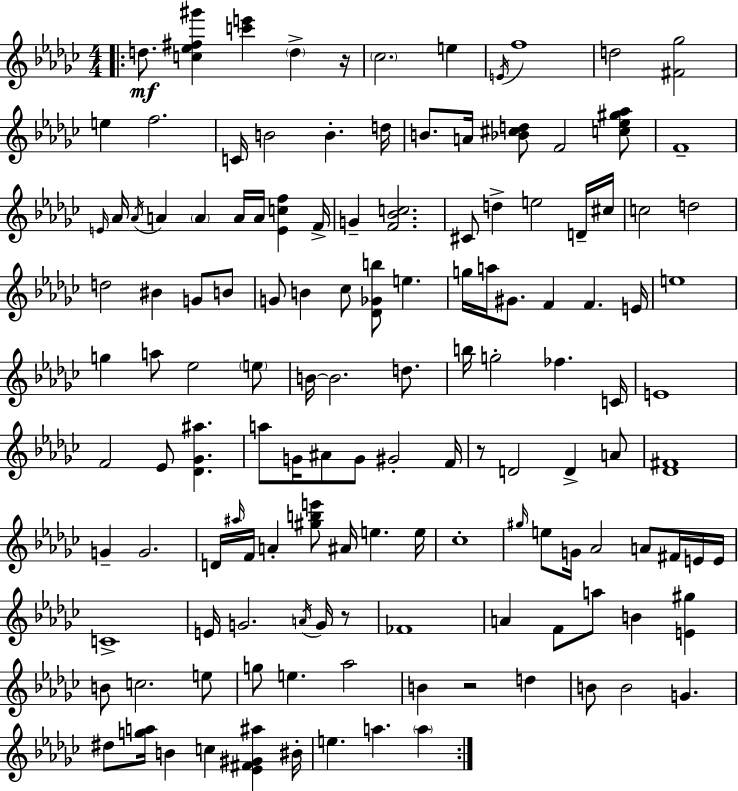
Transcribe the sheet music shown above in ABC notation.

X:1
T:
M:4/4
L:1/8
K:Ebm
|: !mf!=d3/2 [=ce^f^g']2 [=c'=e']2 !accent!=d2 z/2 | c6 =e2 | {/=E/2} f8 | =d4 [^Fg]4 |
=e2 f6 | =C/2 =B4 .=B3 =d/2 | =B3/2 =A/2 [_B^c=d] F4 [=ce^g_a] | !tenuto!F8 |
{=E/2} A/2 {/A/2} =A2 =A2 =A/2 =A/2 [=E=cf]2 !accent!F/2 | !tenuto!=G2 [FB=c]6 | ^C !accent!=d2 =e4 !tenuto!=D/2 ^c/2 | =c4 =d4 |
=d4 ^B2 =G =B | =G =B2 c [D_G=b] =e3 | =g/2 =a/2 ^G3/2 F2 F3 =E/2 | =e8 |
=g2 =a e4 =e | =B/2- =B6 =d3/2 | =b/2 .=g4 _f3 =C/2 | =E8 |
F4 E [DG^a]3 | =a =G/2 ^A =G .^G4 F/2 | z =D4 !accent!=D2 =A | [D^F]8 |
!tenuto!=G2 =G6 | =D/2 {^a/2} F/2 .=A2 [^g=b=e'] ^A/2 =e3 =e/2 | .c8 | {^g/2} =e =G/2 A4 =A ^F/2 =E/2 =E/2 |
!accent!=C8 | =E/2 =G6 {/=A/2} =G/2 z | _F8 | =A2 F =a =B2 [=E^g]2 |
=B =c6 =e | =g =e3 a4 | =B2 z4 =d2 | =B =B4 =G3 |
^d [=g=a]/2 =B2 =c2 [E^F^G^a]2 .^B/2 | =e3 =a3 =a2 :|